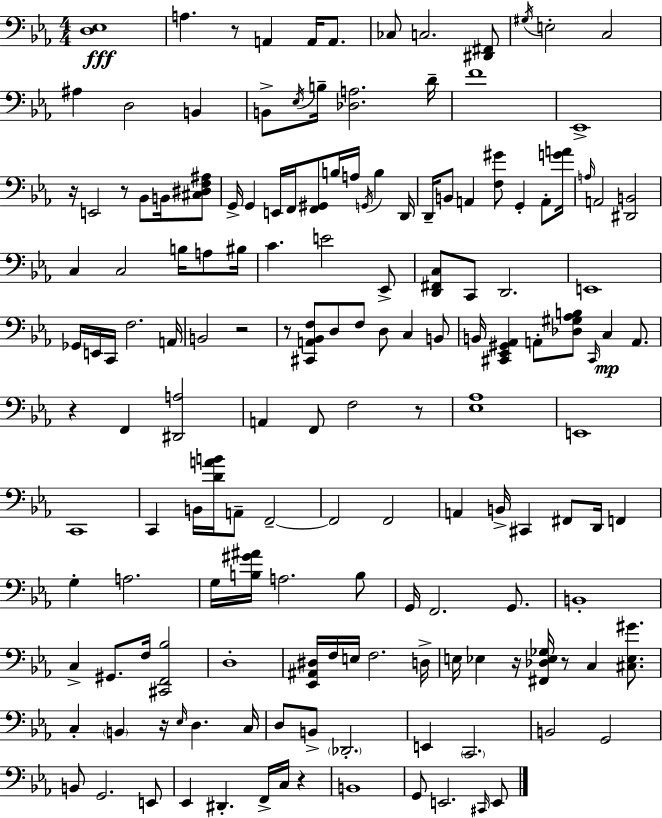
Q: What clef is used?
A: bass